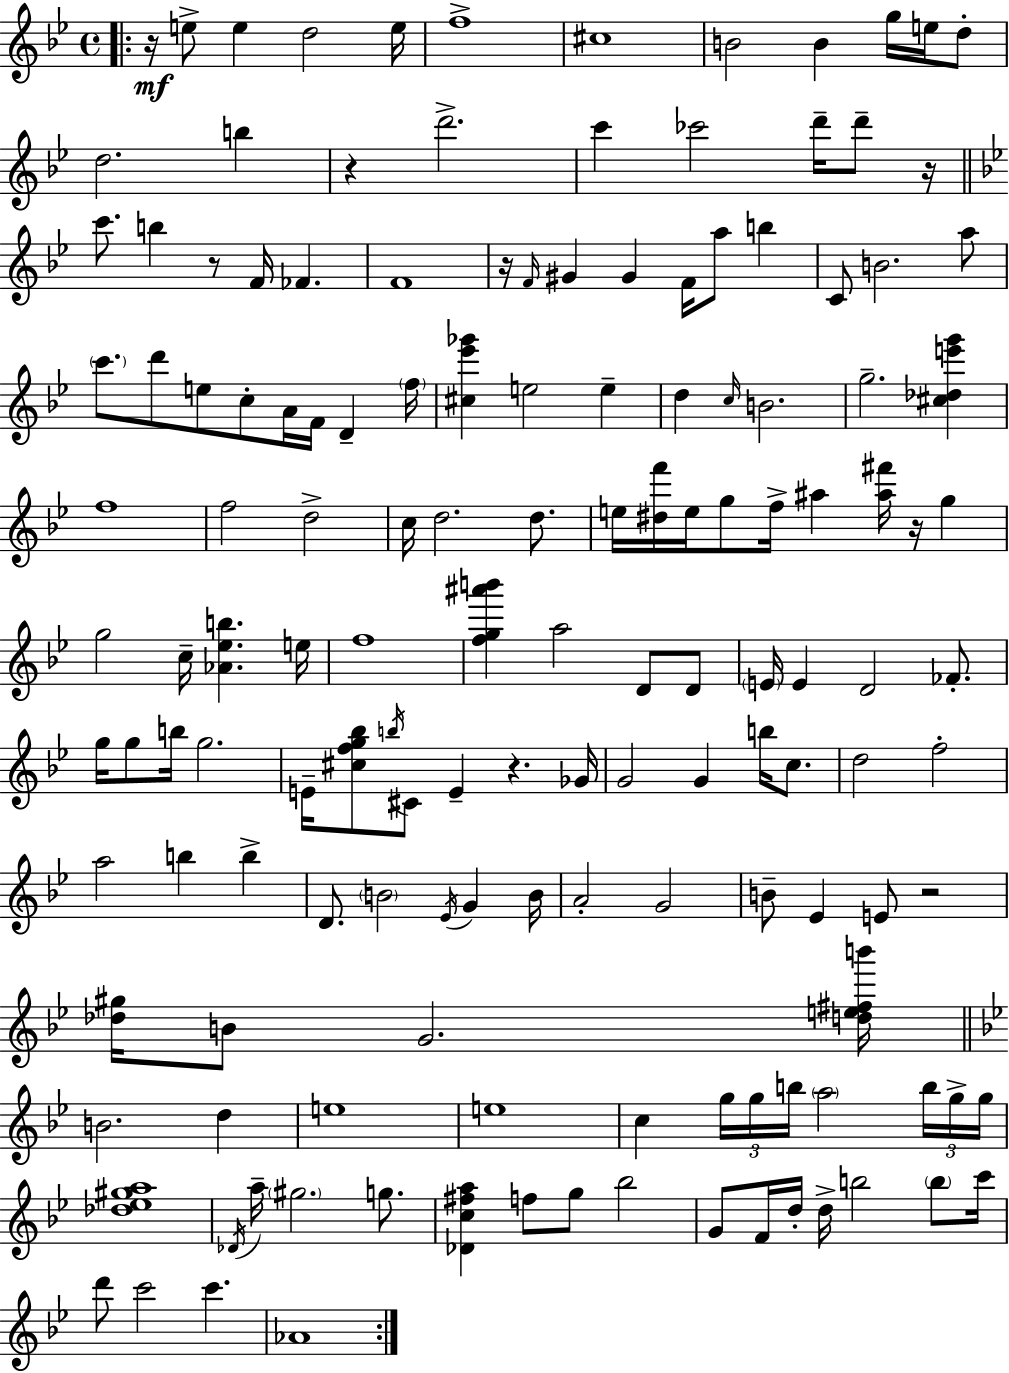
R/s E5/e E5/q D5/h E5/s F5/w C#5/w B4/h B4/q G5/s E5/s D5/e D5/h. B5/q R/q D6/h. C6/q Cb6/h D6/s D6/e R/s C6/e. B5/q R/e F4/s Fb4/q. F4/w R/s {F4/s} G#4/q G#4/q F4/s A5/e B5/q C4/e B4/h. A5/e C6/e. D6/e E5/e C5/e A4/s F4/s D4/q F5/s [C#5,Eb6,Gb6]/q E5/h E5/q D5/q {C5/s} B4/h. G5/h. [C#5,Db5,E6,G6]/q F5/w F5/h D5/h C5/s D5/h. D5/e. E5/s [D#5,F6]/s E5/s G5/e F5/s A#5/q [A#5,F#6]/s R/s G5/q G5/h C5/s [Ab4,Eb5,B5]/q. E5/s F5/w [F5,G5,A#6,B6]/q A5/h D4/e D4/e E4/s E4/q D4/h Fb4/e. G5/s G5/e B5/s G5/h. E4/s [C#5,F5,G5,Bb5]/e {B5/s} C#4/e E4/q R/q. Gb4/s G4/h G4/q B5/s C5/e. D5/h F5/h A5/h B5/q B5/q D4/e. B4/h {Eb4/s} G4/q B4/s A4/h G4/h B4/e Eb4/q E4/e R/h [Db5,G#5]/s B4/e G4/h. [D5,E5,F#5,B6]/s B4/h. D5/q E5/w E5/w C5/q 3(G5/s G5/s B5/s) A5/h 3(B5/s G5/s G5/s) [Db5,Eb5,G#5,A5]/w {Db4/s} A5/s G#5/h. G5/e. [Db4,C5,F#5,A5]/q F5/e G5/e Bb5/h G4/e F4/s D5/s D5/s B5/h B5/e C6/s D6/e C6/h C6/q. Ab4/w